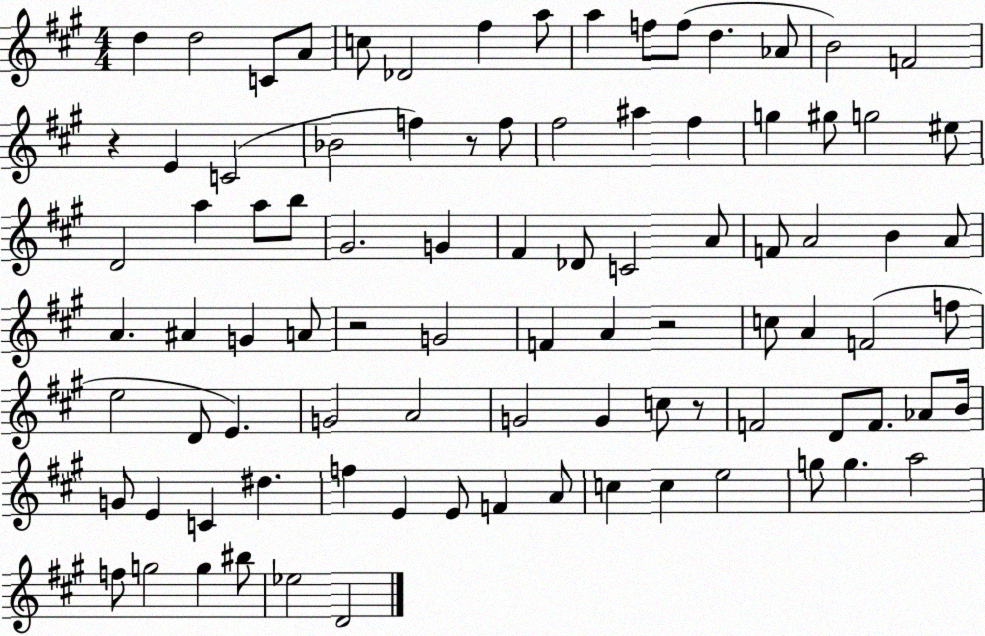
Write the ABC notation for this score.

X:1
T:
M:4/4
L:1/8
K:A
d2 d4 =C A | =c _D4 f2 a | a2 =f (=f d3 _A | B4) =F4 |
z2 E2 (=C4 | _B4 =f2) z =f | f4 ^a2 f2 | =g2 ^g =g4 ^e |
D4 a2 a b | G6 =G2 | F2 _D =C4 A | =F A4 B2 A |
A3 ^A2 =G2 =A | z4 =G4 | =F2 A2 z4 | =c A2 (=F4 =f |
e4 D E3) | =G4 A4 | =G4 =G2 =c z | =F4 D =F3/2 _A B/2 |
=G E2 =C2 ^d3 | =f2 E2 E =F2 A | =c2 =c2 e4 | =g =g3 a4 |
=f =g4 =g2 ^b | _e4 D4 |]